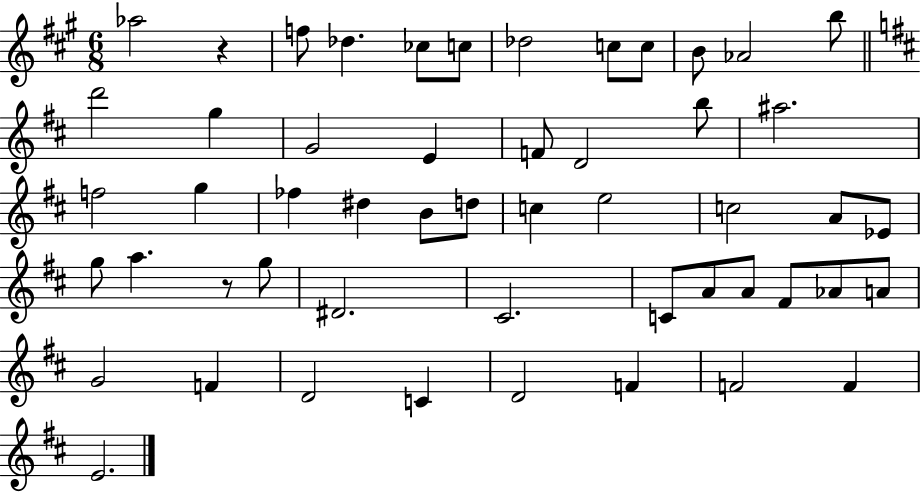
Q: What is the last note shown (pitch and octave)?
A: E4